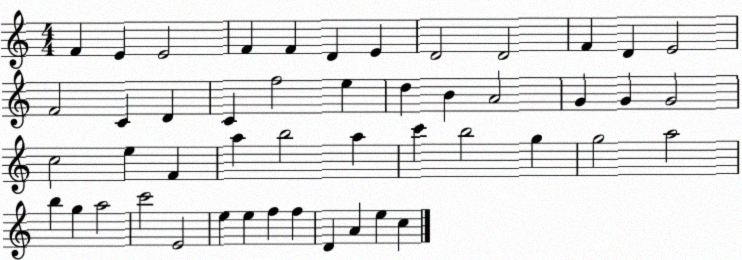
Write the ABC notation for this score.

X:1
T:
M:4/4
L:1/8
K:C
F2 E2 E4 | F2 F2 D2 E2 | D4 D4 | F2 D2 E4 |
F4 C2 D2 | C2 f4 e2 | d2 B2 A4 | G2 G2 G4 |
c4 e2 F2 | a2 b4 a2 | c'2 b4 g2 | g4 a4 |
b2 g2 a4 | c'4 E4 | e2 e2 f2 f2 | D2 A2 e2 c2 |]